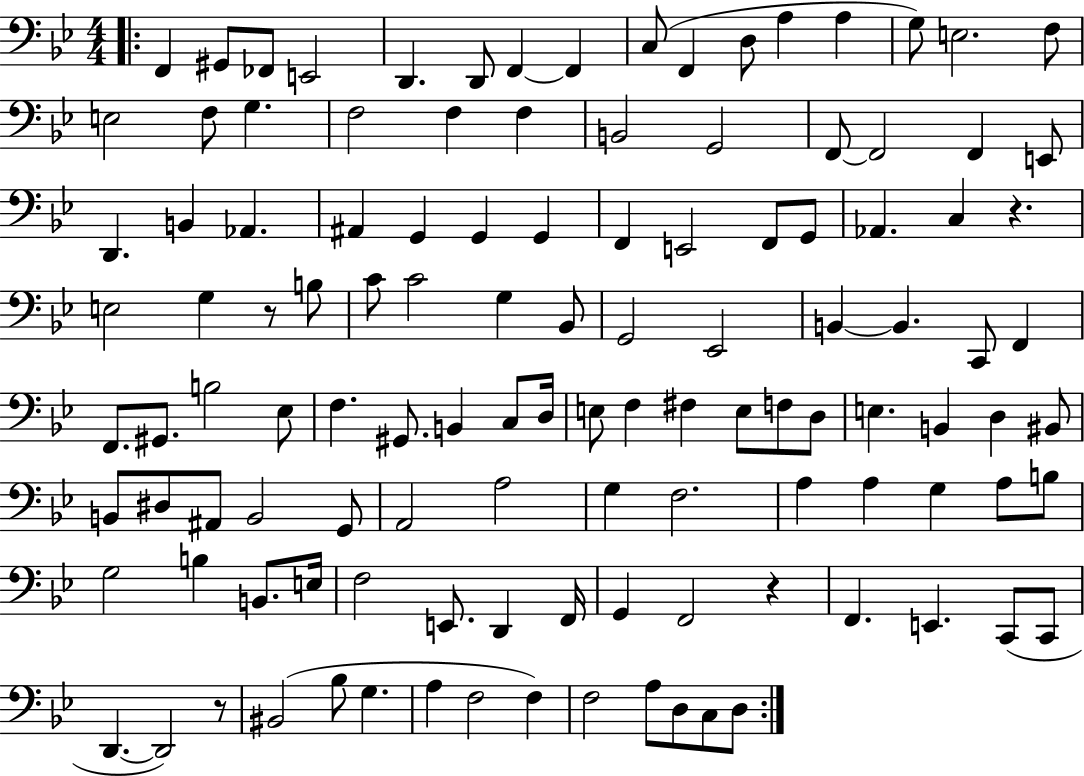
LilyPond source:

{
  \clef bass
  \numericTimeSignature
  \time 4/4
  \key bes \major
  \repeat volta 2 { \bar ".|:" f,4 gis,8 fes,8 e,2 | d,4. d,8 f,4~ f,4 | c8( f,4 d8 a4 a4 | g8) e2. f8 | \break e2 f8 g4. | f2 f4 f4 | b,2 g,2 | f,8~ f,2 f,4 e,8 | \break d,4. b,4 aes,4. | ais,4 g,4 g,4 g,4 | f,4 e,2 f,8 g,8 | aes,4. c4 r4. | \break e2 g4 r8 b8 | c'8 c'2 g4 bes,8 | g,2 ees,2 | b,4~ b,4. c,8 f,4 | \break f,8. gis,8. b2 ees8 | f4. gis,8. b,4 c8 d16 | e8 f4 fis4 e8 f8 d8 | e4. b,4 d4 bis,8 | \break b,8 dis8 ais,8 b,2 g,8 | a,2 a2 | g4 f2. | a4 a4 g4 a8 b8 | \break g2 b4 b,8. e16 | f2 e,8. d,4 f,16 | g,4 f,2 r4 | f,4. e,4. c,8( c,8 | \break d,4.~ d,2) r8 | bis,2( bes8 g4. | a4 f2 f4) | f2 a8 d8 c8 d8 | \break }
}